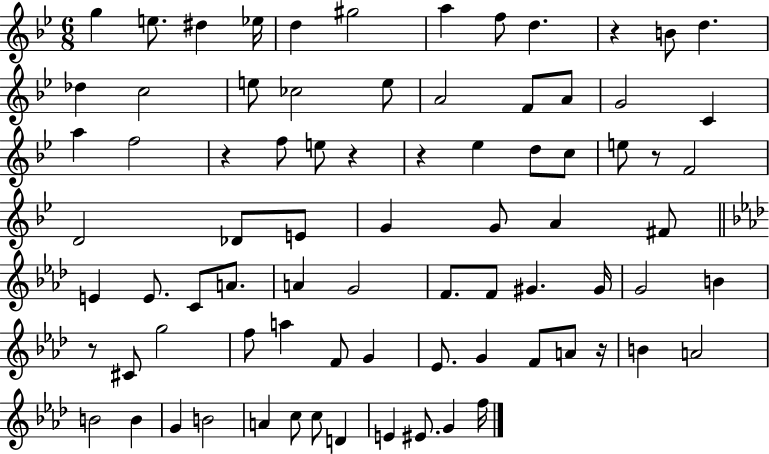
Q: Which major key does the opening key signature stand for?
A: Bb major